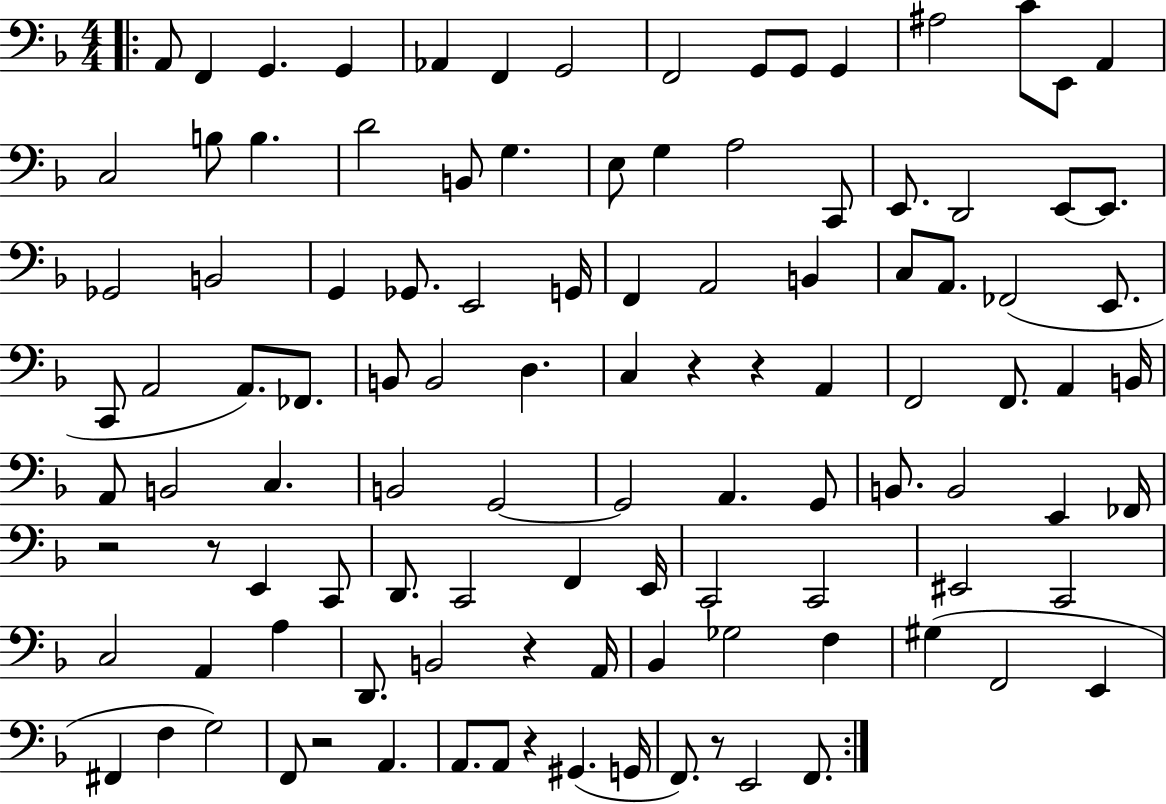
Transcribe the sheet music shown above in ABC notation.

X:1
T:
M:4/4
L:1/8
K:F clef=bass
|: A,, F,,2 G,,3 G,,2 | _A,,2 F,,2 G,,4 | F,,4 G,, G,, G,,2 | ^A,4 C E,, =A,,2 |
C,4 =B, =B,3 | D4 =B,, G,3 | E, G,2 A,4 C,, | E,,3/2 D,,4 E,,- E,,3/2 |
_G,,4 =B,,4 | G,,2 _G,,3/2 E,,4 =G,,/2 | F,,2 A,,4 =B,,2 | C, A,,3/2 (_F,,4 E,,3/2 |
C,, A,,4 A,,3/2) _F,,3/2 | =B,, =B,,4 D,3 | C,2 z2 z2 A,,2 | F,,4 F,,3/2 A,,2 =B,,/2 |
A,, =B,,4 C,3 | =B,,4 G,,4- | G,,4 A,,3 G,, | =B,,3/2 =B,,4 E,,2 _F,,/2 |
z4 z E,,2 C,, | D,,3/2 C,,4 F,,2 E,,/2 | C,,4 C,,4 | ^E,,4 C,,4 |
C,4 A,,2 A,2 | D,,3/2 =B,,4 z2 A,,/2 | B,,2 _G,4 F,2 | (^G,2 F,,4 E,,2 |
^F,,2 =F,2 G,4) | F,, z4 A,,3 | A,,3/2 A,, z2 (^G,,3 =G,,/2 | F,,3/2) z E,,4 F,,3/2 :|